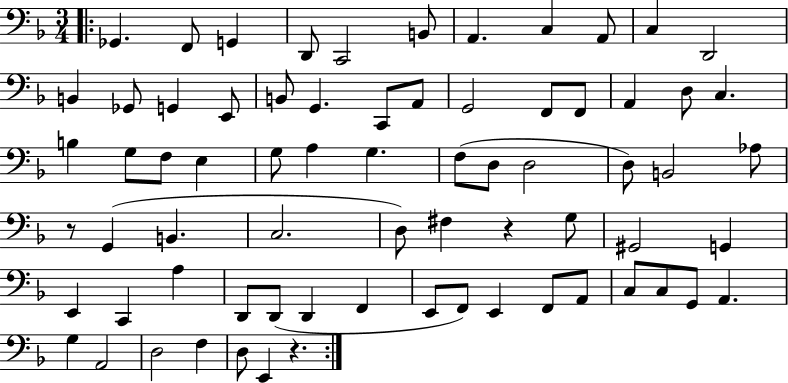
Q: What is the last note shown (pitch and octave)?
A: E2